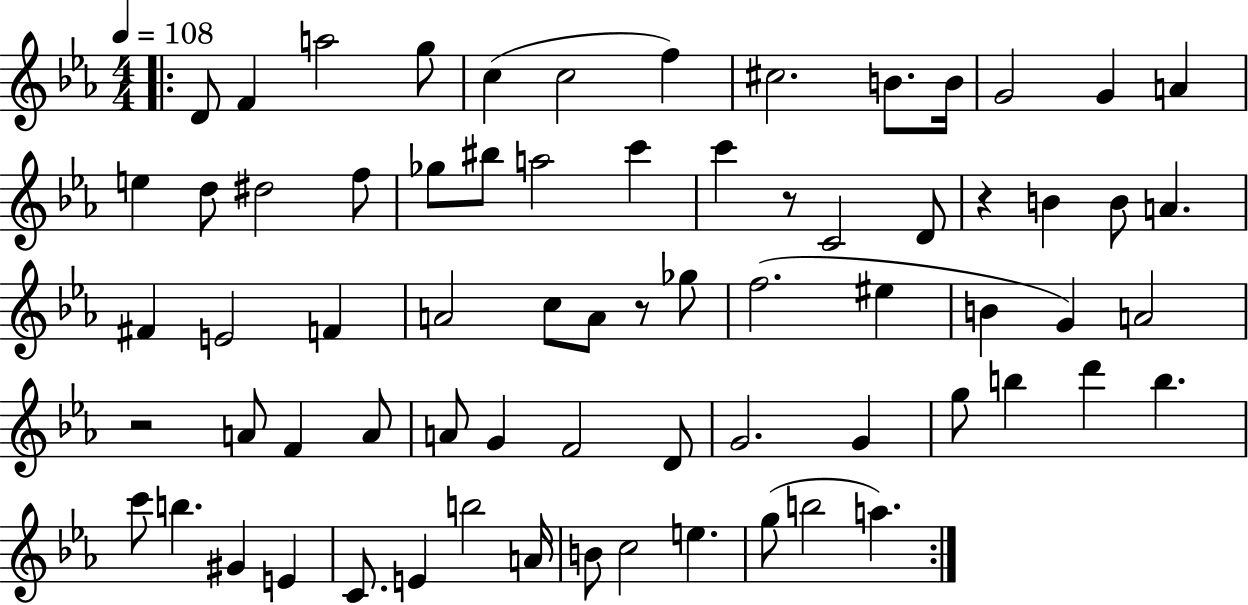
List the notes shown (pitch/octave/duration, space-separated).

D4/e F4/q A5/h G5/e C5/q C5/h F5/q C#5/h. B4/e. B4/s G4/h G4/q A4/q E5/q D5/e D#5/h F5/e Gb5/e B#5/e A5/h C6/q C6/q R/e C4/h D4/e R/q B4/q B4/e A4/q. F#4/q E4/h F4/q A4/h C5/e A4/e R/e Gb5/e F5/h. E#5/q B4/q G4/q A4/h R/h A4/e F4/q A4/e A4/e G4/q F4/h D4/e G4/h. G4/q G5/e B5/q D6/q B5/q. C6/e B5/q. G#4/q E4/q C4/e. E4/q B5/h A4/s B4/e C5/h E5/q. G5/e B5/h A5/q.